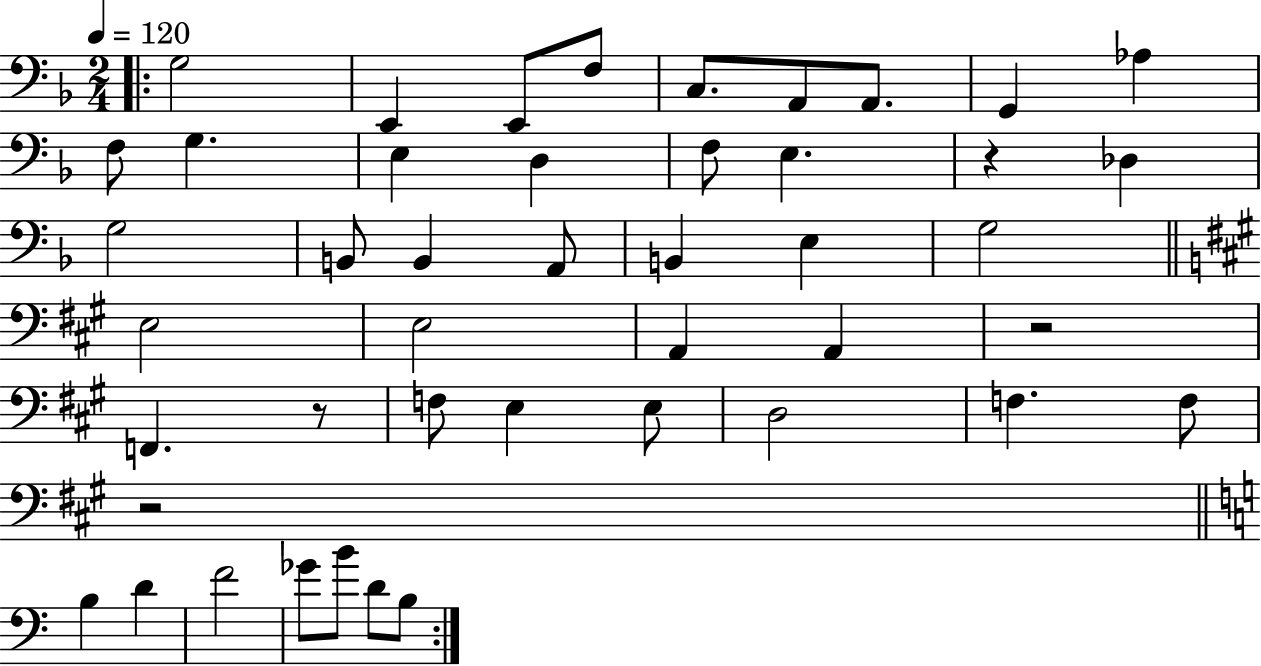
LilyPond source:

{
  \clef bass
  \numericTimeSignature
  \time 2/4
  \key f \major
  \tempo 4 = 120
  \repeat volta 2 { \bar ".|:" g2 | e,4 e,8 f8 | c8. a,8 a,8. | g,4 aes4 | \break f8 g4. | e4 d4 | f8 e4. | r4 des4 | \break g2 | b,8 b,4 a,8 | b,4 e4 | g2 | \break \bar "||" \break \key a \major e2 | e2 | a,4 a,4 | r2 | \break f,4. r8 | f8 e4 e8 | d2 | f4. f8 | \break r2 | \bar "||" \break \key c \major b4 d'4 | f'2 | ges'8 b'8 d'8 b8 | }
}